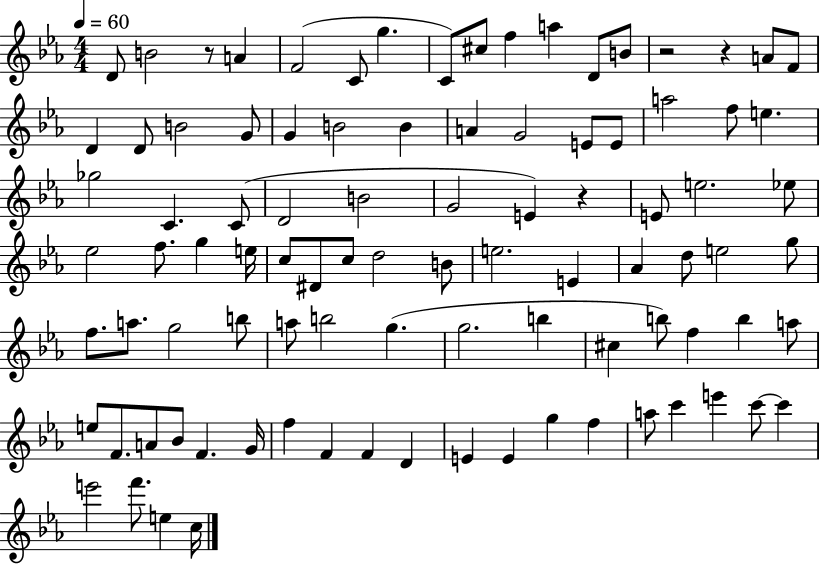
D4/e B4/h R/e A4/q F4/h C4/e G5/q. C4/e C#5/e F5/q A5/q D4/e B4/e R/h R/q A4/e F4/e D4/q D4/e B4/h G4/e G4/q B4/h B4/q A4/q G4/h E4/e E4/e A5/h F5/e E5/q. Gb5/h C4/q. C4/e D4/h B4/h G4/h E4/q R/q E4/e E5/h. Eb5/e Eb5/h F5/e. G5/q E5/s C5/e D#4/e C5/e D5/h B4/e E5/h. E4/q Ab4/q D5/e E5/h G5/e F5/e. A5/e. G5/h B5/e A5/e B5/h G5/q. G5/h. B5/q C#5/q B5/e F5/q B5/q A5/e E5/e F4/e. A4/e Bb4/e F4/q. G4/s F5/q F4/q F4/q D4/q E4/q E4/q G5/q F5/q A5/e C6/q E6/q C6/e C6/q E6/h F6/e. E5/q C5/s